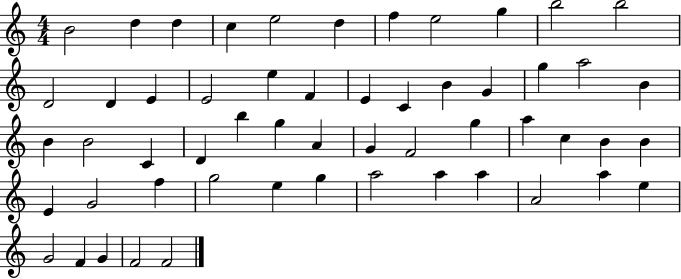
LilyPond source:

{
  \clef treble
  \numericTimeSignature
  \time 4/4
  \key c \major
  b'2 d''4 d''4 | c''4 e''2 d''4 | f''4 e''2 g''4 | b''2 b''2 | \break d'2 d'4 e'4 | e'2 e''4 f'4 | e'4 c'4 b'4 g'4 | g''4 a''2 b'4 | \break b'4 b'2 c'4 | d'4 b''4 g''4 a'4 | g'4 f'2 g''4 | a''4 c''4 b'4 b'4 | \break e'4 g'2 f''4 | g''2 e''4 g''4 | a''2 a''4 a''4 | a'2 a''4 e''4 | \break g'2 f'4 g'4 | f'2 f'2 | \bar "|."
}